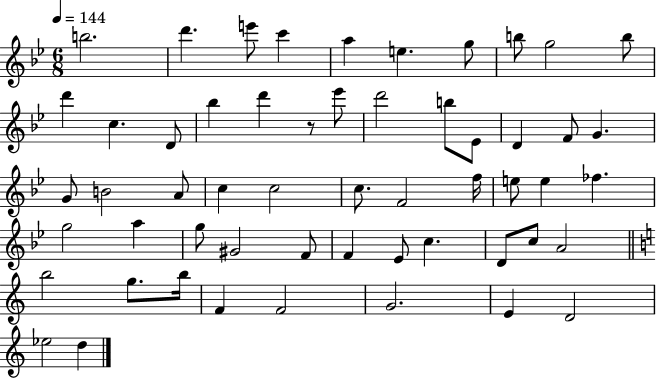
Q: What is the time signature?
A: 6/8